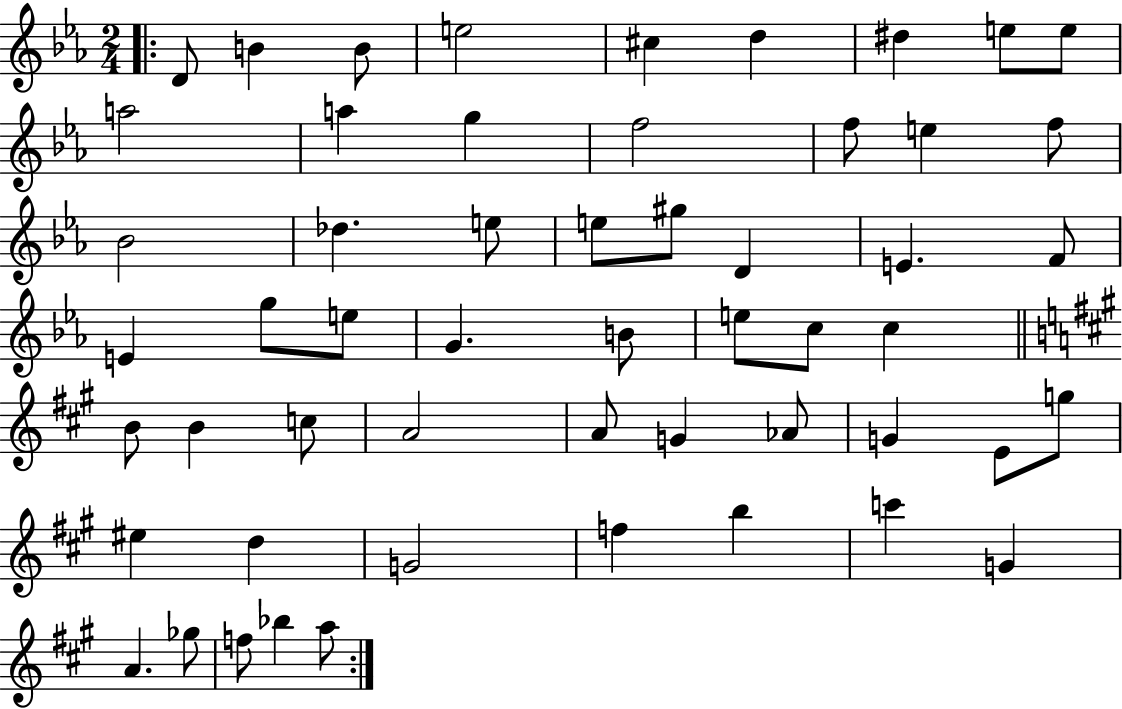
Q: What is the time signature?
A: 2/4